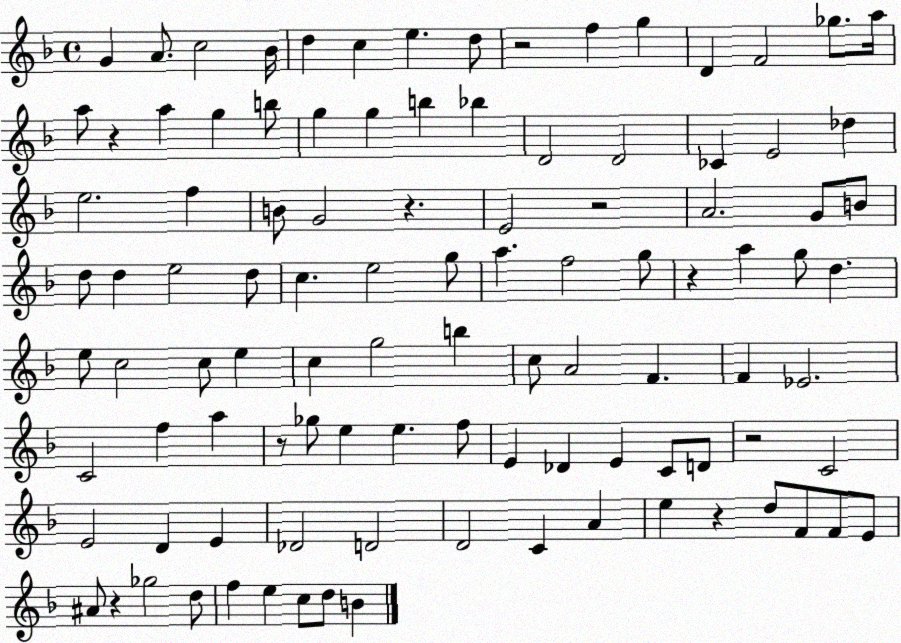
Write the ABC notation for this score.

X:1
T:
M:C
L:1/8
K:F
G2 A3/2 c4 B/2 | d2 c2 e3 d | z4 f2 g2 | D2 F4 _g3/2 a/2 |
a z2 a2 g2 =b | g2 g2 =b2 _b2 | D4 D4 | _C2 E4 _d2 |
e6 f2 | =B G4 z3 | E4 z4 | A6 G =B |
d d2 e4 d | c3 e4 g | a3 f4 g | z2 a2 g d3 |
e c4 c e2 | c2 g4 =b2 | c A4 F3 | F2 _E6 |
C4 f2 a2 | z _g e2 e3 f | E2 _D2 E2 C =D | z4 C4 |
E4 D2 E2 | _D4 =D4 | D4 C2 A2 | e2 z2 d F F E |
^A z2 _g4 d | f2 e2 c d =B2 |]